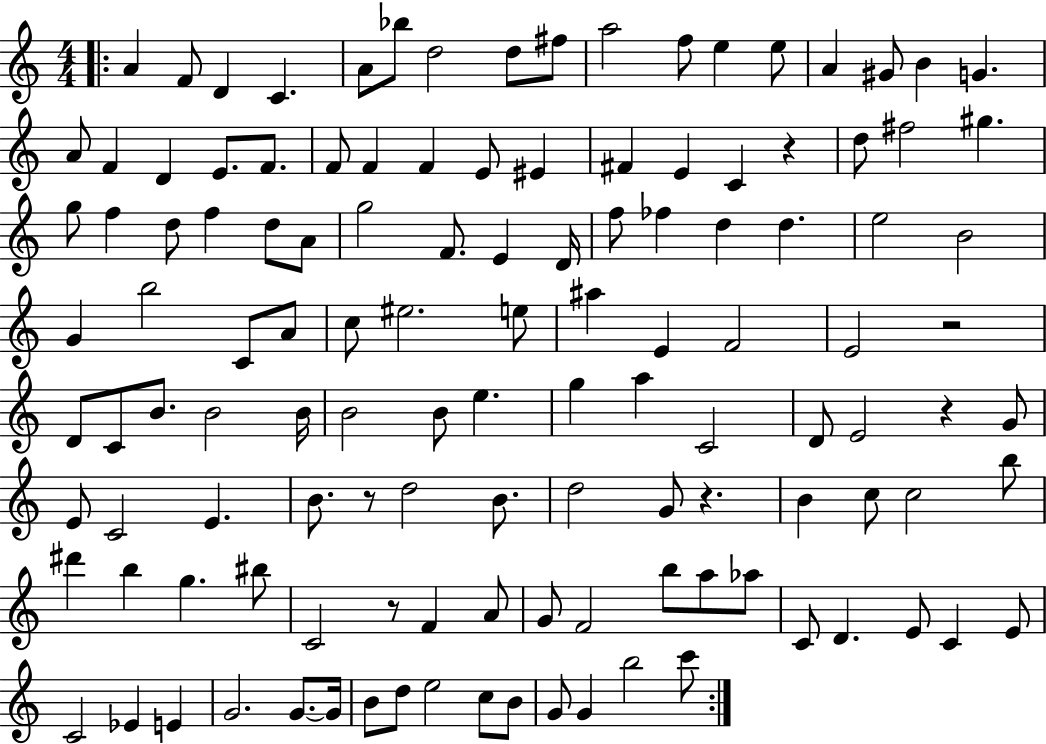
{
  \clef treble
  \numericTimeSignature
  \time 4/4
  \key c \major
  \repeat volta 2 { \bar ".|:" a'4 f'8 d'4 c'4. | a'8 bes''8 d''2 d''8 fis''8 | a''2 f''8 e''4 e''8 | a'4 gis'8 b'4 g'4. | \break a'8 f'4 d'4 e'8. f'8. | f'8 f'4 f'4 e'8 eis'4 | fis'4 e'4 c'4 r4 | d''8 fis''2 gis''4. | \break g''8 f''4 d''8 f''4 d''8 a'8 | g''2 f'8. e'4 d'16 | f''8 fes''4 d''4 d''4. | e''2 b'2 | \break g'4 b''2 c'8 a'8 | c''8 eis''2. e''8 | ais''4 e'4 f'2 | e'2 r2 | \break d'8 c'8 b'8. b'2 b'16 | b'2 b'8 e''4. | g''4 a''4 c'2 | d'8 e'2 r4 g'8 | \break e'8 c'2 e'4. | b'8. r8 d''2 b'8. | d''2 g'8 r4. | b'4 c''8 c''2 b''8 | \break dis'''4 b''4 g''4. bis''8 | c'2 r8 f'4 a'8 | g'8 f'2 b''8 a''8 aes''8 | c'8 d'4. e'8 c'4 e'8 | \break c'2 ees'4 e'4 | g'2. g'8.~ g'16 | b'8 d''8 e''2 c''8 b'8 | g'8 g'4 b''2 c'''8 | \break }
}